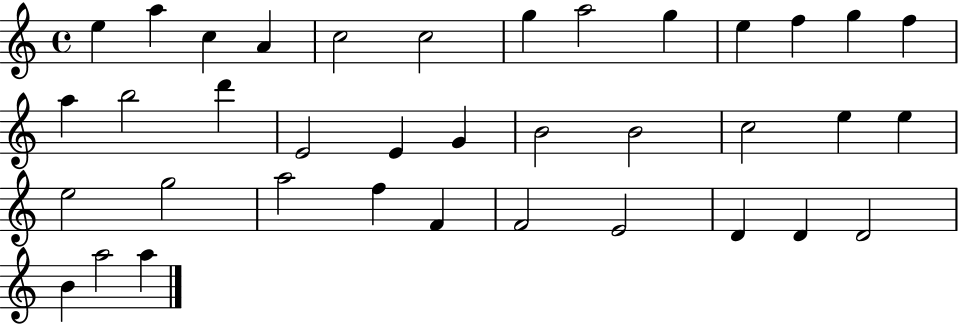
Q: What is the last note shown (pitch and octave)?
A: A5